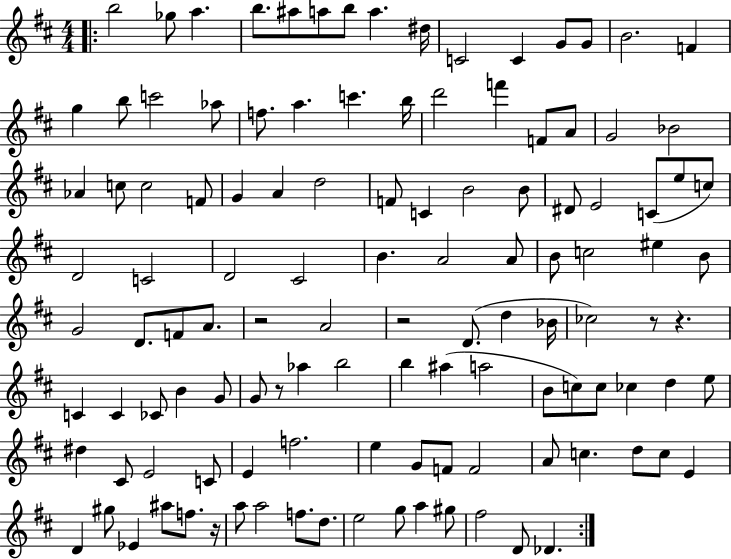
X:1
T:
M:4/4
L:1/8
K:D
|: b4 _g a3 | b3/2 ^a =a b =a3 ^d/2 | =C4 =C2 G G | B6 =F2 |
g2 b =c'4 _a | =f3/2 a3 =c'3 b/2 | d'4 =f'2 =F A | G4 _B4 |
_A2 =c =c4 =F | G2 A2 d4 | =F =C2 B4 B | ^D E4 (=C e =c) |
D4 =C4 | D4 C4 | B3 A4 A | B =c4 ^e2 B |
G4 D3/2 =F A3/2 | z4 A4 | z4 (D3/2 d2 _B/2 | _c4) z z3 |
=C2 =C2 _C B2 G | G z _a2 b4 | b2 (^a2 =a4 | B =c) =c _c2 d2 e |
^d2 C E4 =C | E2 =f6 | e2 G =F =F4 | A =c3 d =c E2 |
D2 ^g _E2 ^a =f3/2 z/2 | a a4 =f3/2 d3/2 | e4 g a2 ^g | f4 D _D3 :|